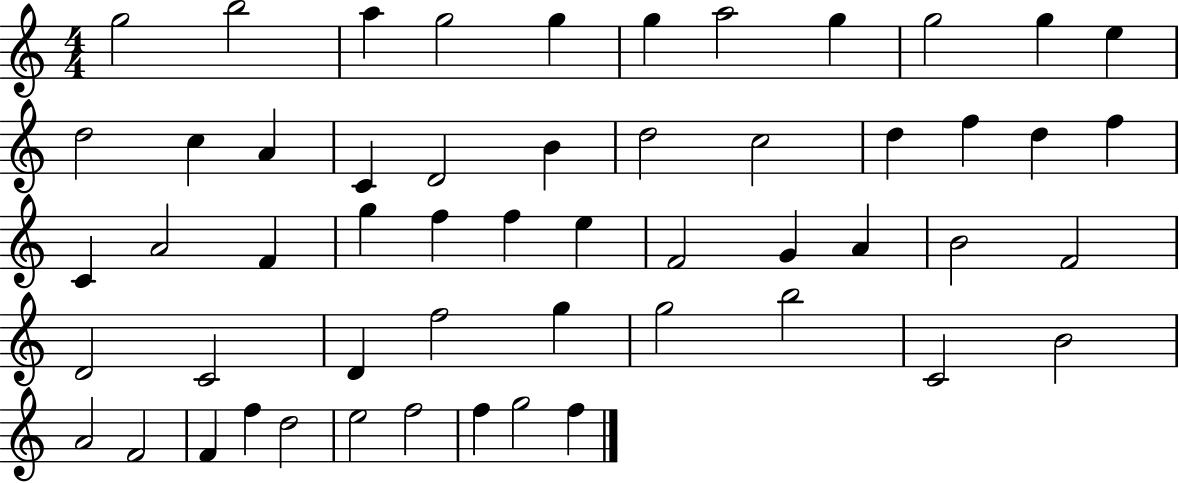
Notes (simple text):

G5/h B5/h A5/q G5/h G5/q G5/q A5/h G5/q G5/h G5/q E5/q D5/h C5/q A4/q C4/q D4/h B4/q D5/h C5/h D5/q F5/q D5/q F5/q C4/q A4/h F4/q G5/q F5/q F5/q E5/q F4/h G4/q A4/q B4/h F4/h D4/h C4/h D4/q F5/h G5/q G5/h B5/h C4/h B4/h A4/h F4/h F4/q F5/q D5/h E5/h F5/h F5/q G5/h F5/q